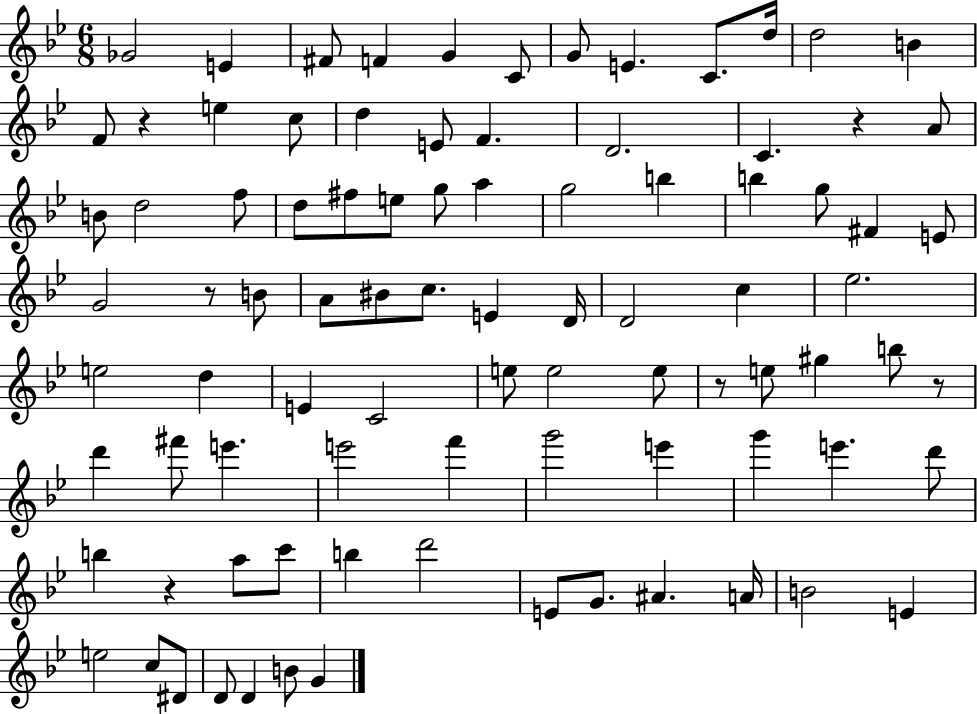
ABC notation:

X:1
T:
M:6/8
L:1/8
K:Bb
_G4 =E2 | ^F =F2 G2 C | G =E3 C3/2 d/2 | d4 =B2 |
F z2 =e2 c | d2 =E F3 | D6 | C3 z2 A |
=B d4 f | d ^f =e g a2 | g4 =b2 | =b2 g ^F2 =E |
G4 z =B | A ^B c3/2 =E2 D/2 | D4 c2 | e6 |
=e4 d2 | =E2 C4 | =e =e4 =e | z =e ^g2 =b z |
d'2 ^f' =e'3 | =e'4 f'2 | g'4 =e'2 | g'2 =e'3 d' |
=b2 z2 a c' | =b2 d'4 | =E G3/2 ^A3 =A/2 | =B4 =E2 |
=e4 c ^D | D D2 =B G2 |]